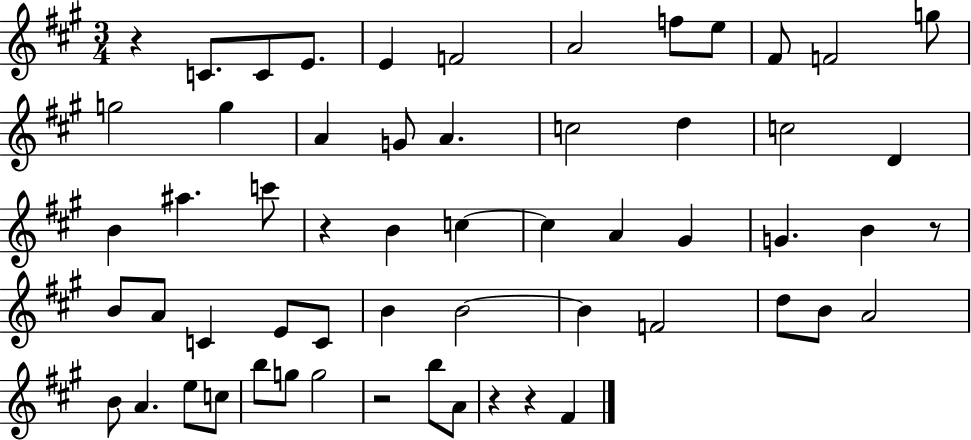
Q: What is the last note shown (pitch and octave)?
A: F#4